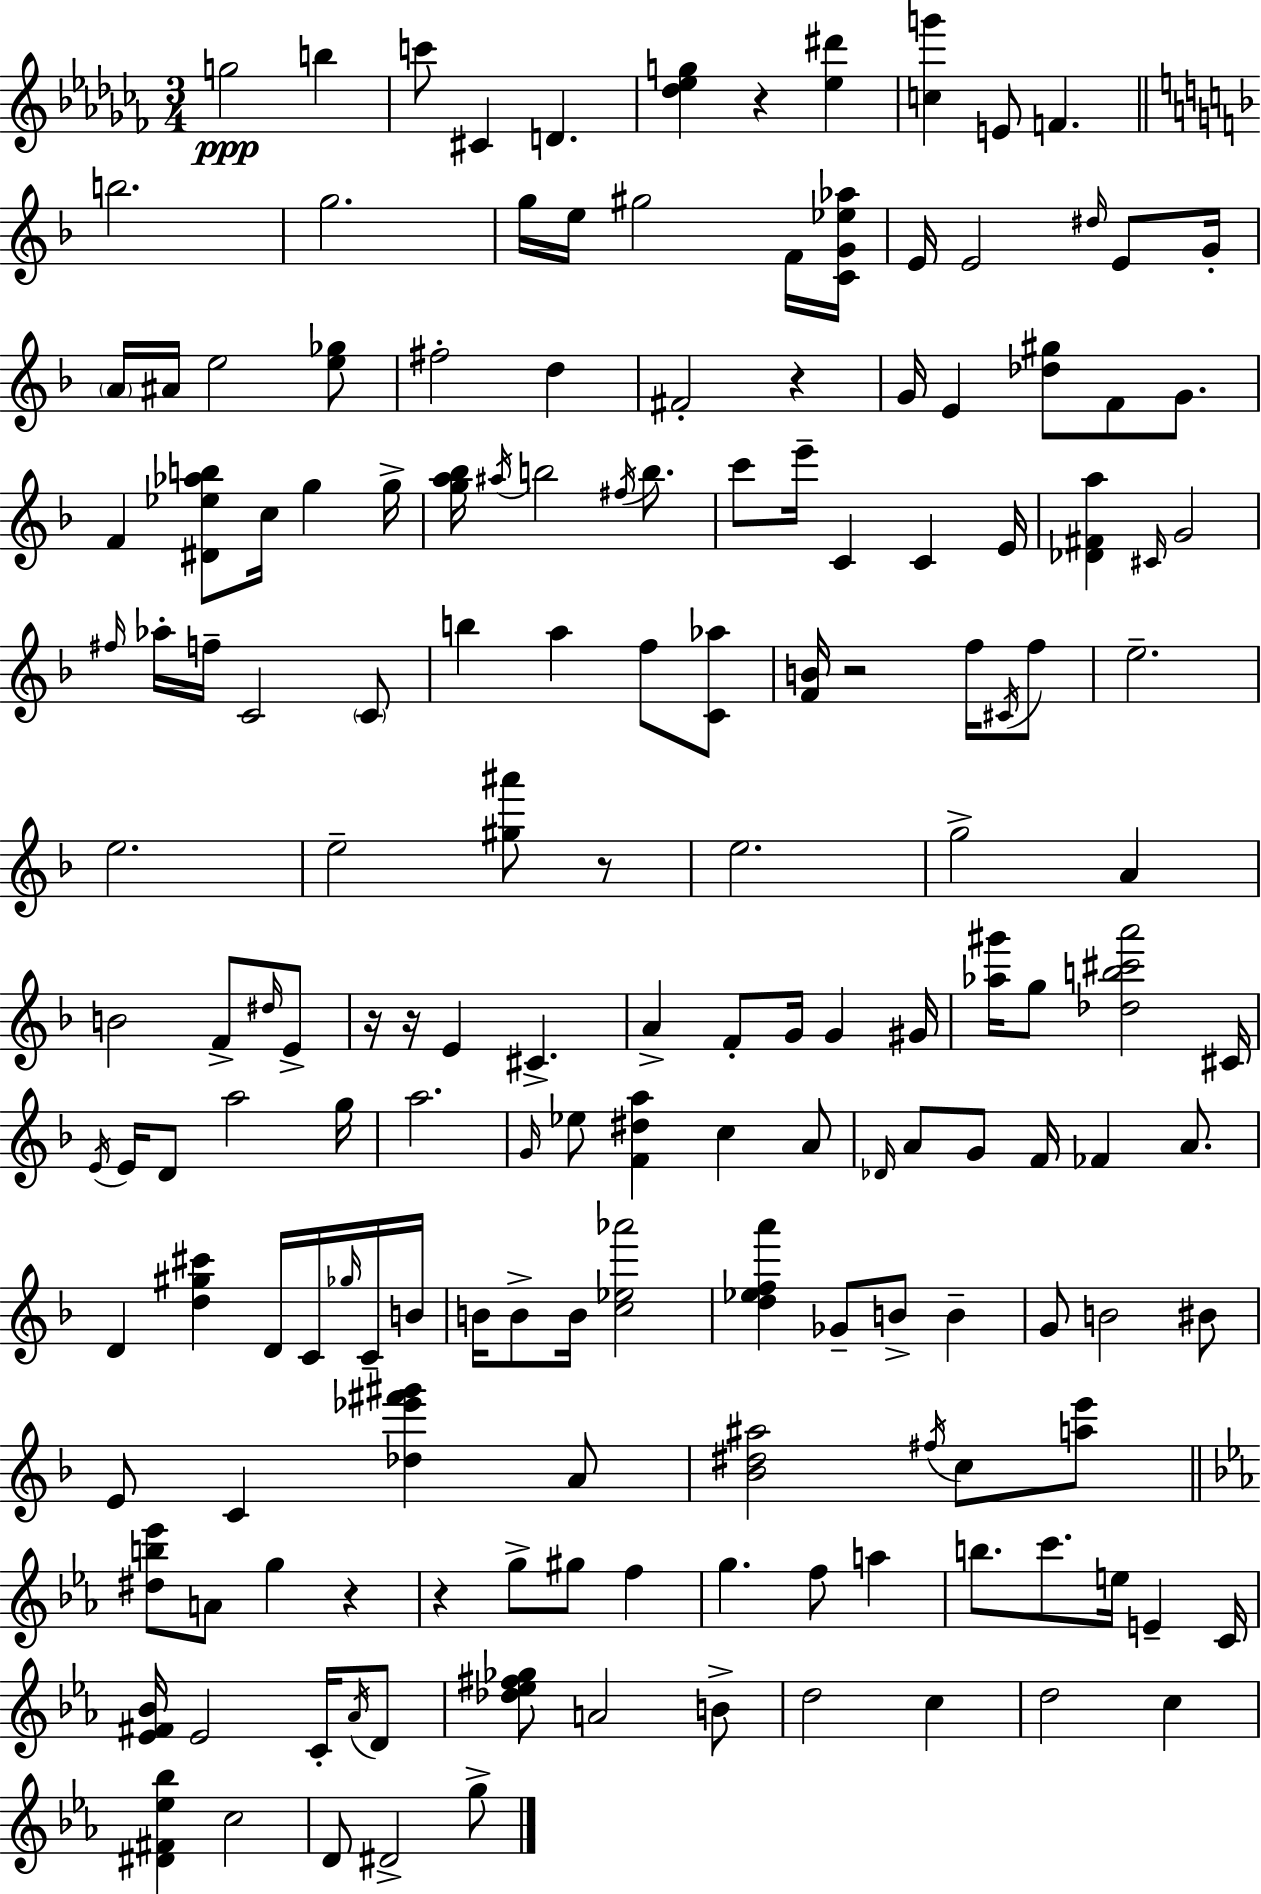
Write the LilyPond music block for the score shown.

{
  \clef treble
  \numericTimeSignature
  \time 3/4
  \key aes \minor
  g''2\ppp b''4 | c'''8 cis'4 d'4. | <des'' ees'' g''>4 r4 <ees'' dis'''>4 | <c'' g'''>4 e'8 f'4. | \break \bar "||" \break \key d \minor b''2. | g''2. | g''16 e''16 gis''2 f'16 <c' g' ees'' aes''>16 | e'16 e'2 \grace { dis''16 } e'8 g'16-. | \break \parenthesize a'16 ais'16 e''2 <e'' ges''>8 | fis''2-. d''4 | fis'2-. r4 | g'16 e'4 <des'' gis''>8 f'8 g'8. | \break f'4 <dis' ees'' aes'' b''>8 c''16 g''4 g''16-> | <g'' a'' bes''>16 \acciaccatura { ais''16 } b''2 \acciaccatura { fis''16 } b''8. | c'''8 e'''16-- c'4 c'4 e'16 | <des' fis' a''>4 \grace { cis'16 } g'2 | \break \grace { fis''16 } aes''16-. f''16-- c'2 \parenthesize c'8 | b''4 a''4 f''8 <c' aes''>8 | <f' b'>16 r2 f''16 \acciaccatura { cis'16 } f''8 | e''2.-- | \break e''2. | e''2-- <gis'' ais'''>8 r8 | e''2. | g''2-> a'4 | \break b'2 f'8-> \grace { dis''16 } e'8-> | r16 r16 e'4 cis'4.-> | a'4-> f'8-. g'16 g'4 gis'16 | <aes'' gis'''>16 g''8 <des'' b'' cis''' a'''>2 cis'16 | \break \acciaccatura { e'16 } e'16 d'8 a''2 g''16 | a''2. | \grace { g'16 } ees''8 <f' dis'' a''>4 c''4 a'8 | \grace { des'16 } a'8 g'8 f'16 fes'4 a'8. | \break d'4 <d'' gis'' cis'''>4 d'16 c'16 \grace { ges''16 } c'16-- b'16 | b'16 b'8-> b'16 <c'' ees'' aes'''>2 | <d'' ees'' f'' a'''>4 ges'8-- b'8-> b'4-- | g'8 b'2 bis'8 | \break e'8 c'4 <des'' ees''' fis''' gis'''>4 a'8 | <bes' dis'' ais''>2 \acciaccatura { fis''16 } c''8 <a'' e'''>8 | \bar "||" \break \key ees \major <dis'' b'' ees'''>8 a'8 g''4 r4 | r4 g''8-> gis''8 f''4 | g''4. f''8 a''4 | b''8. c'''8. e''16 e'4-- c'16 | \break <ees' fis' bes'>16 ees'2 c'16-. \acciaccatura { aes'16 } d'8 | <des'' ees'' fis'' ges''>8 a'2 b'8-> | d''2 c''4 | d''2 c''4 | \break <dis' fis' ees'' bes''>4 c''2 | d'8 dis'2-> g''8-> | \bar "|."
}